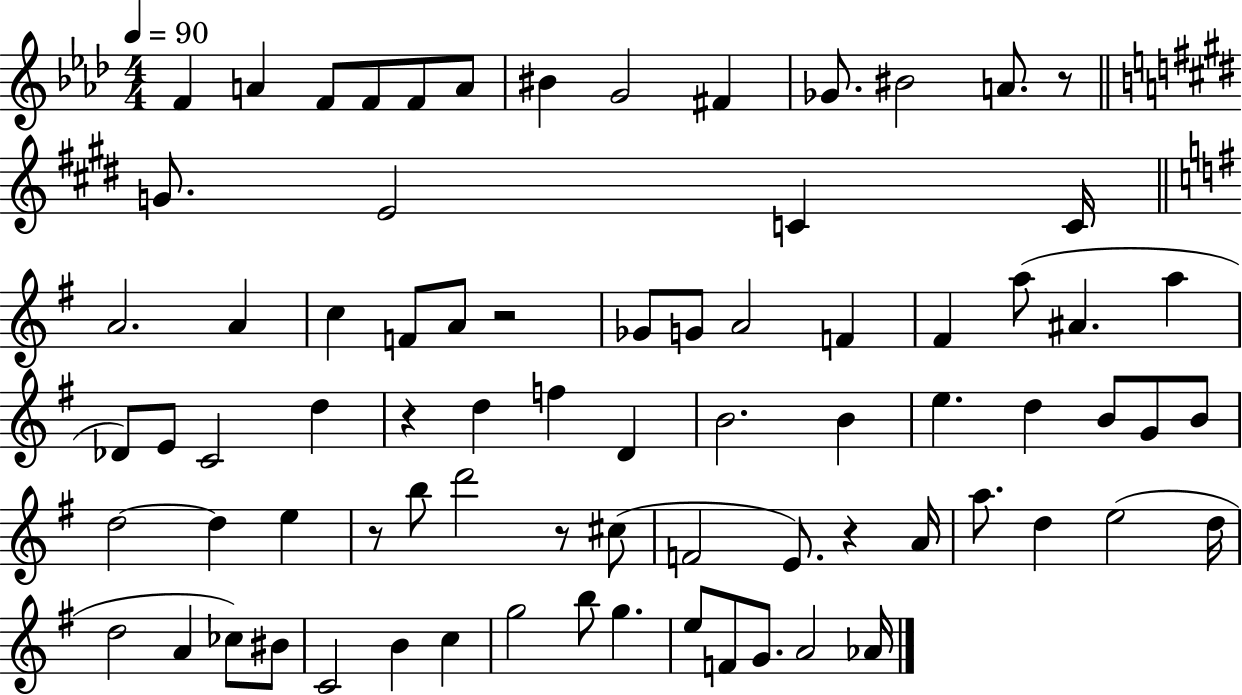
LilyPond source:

{
  \clef treble
  \numericTimeSignature
  \time 4/4
  \key aes \major
  \tempo 4 = 90
  f'4 a'4 f'8 f'8 f'8 a'8 | bis'4 g'2 fis'4 | ges'8. bis'2 a'8. r8 | \bar "||" \break \key e \major g'8. e'2 c'4 c'16 | \bar "||" \break \key g \major a'2. a'4 | c''4 f'8 a'8 r2 | ges'8 g'8 a'2 f'4 | fis'4 a''8( ais'4. a''4 | \break des'8) e'8 c'2 d''4 | r4 d''4 f''4 d'4 | b'2. b'4 | e''4. d''4 b'8 g'8 b'8 | \break d''2~ d''4 e''4 | r8 b''8 d'''2 r8 cis''8( | f'2 e'8.) r4 a'16 | a''8. d''4 e''2( d''16 | \break d''2 a'4 ces''8) bis'8 | c'2 b'4 c''4 | g''2 b''8 g''4. | e''8 f'8 g'8. a'2 aes'16 | \break \bar "|."
}